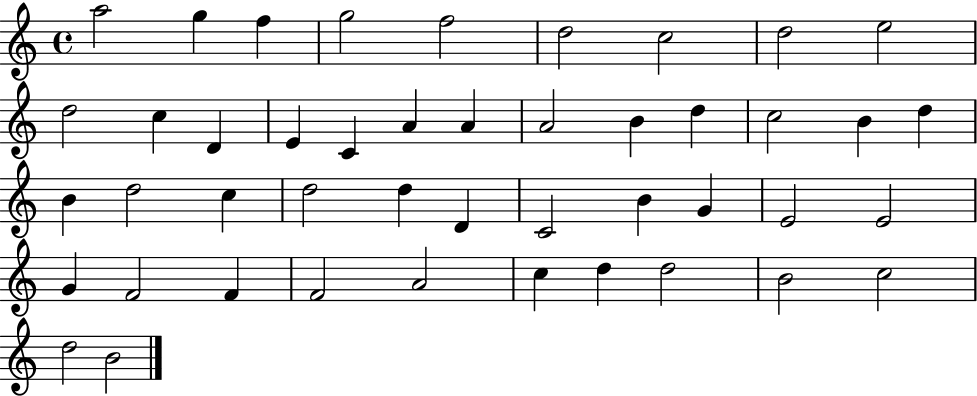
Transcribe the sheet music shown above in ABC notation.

X:1
T:
M:C
L:1/8
K:C
a4 g2 f2 | g4 f4 | d4 c4 | d4 e4 |
d4 c2 D2 | E2 C2 A2 A2 | A4 B2 d2 | c4 B2 d2 |
B2 d4 c2 | d4 d2 D2 | C4 B2 G2 | E4 E4 |
G2 F4 F2 | F4 A4 | c2 d2 d4 | B4 c4 |
d4 B4 |]